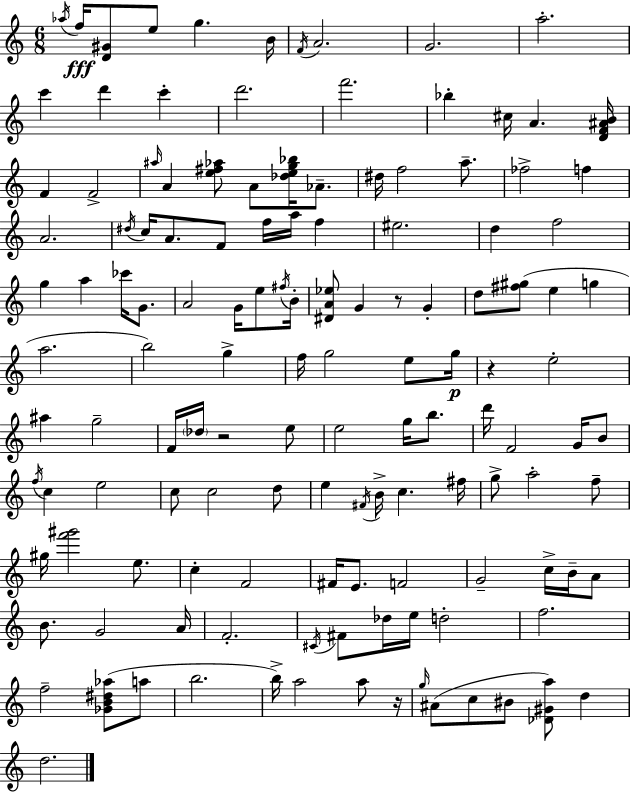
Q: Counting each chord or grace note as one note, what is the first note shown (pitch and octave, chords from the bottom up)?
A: Ab5